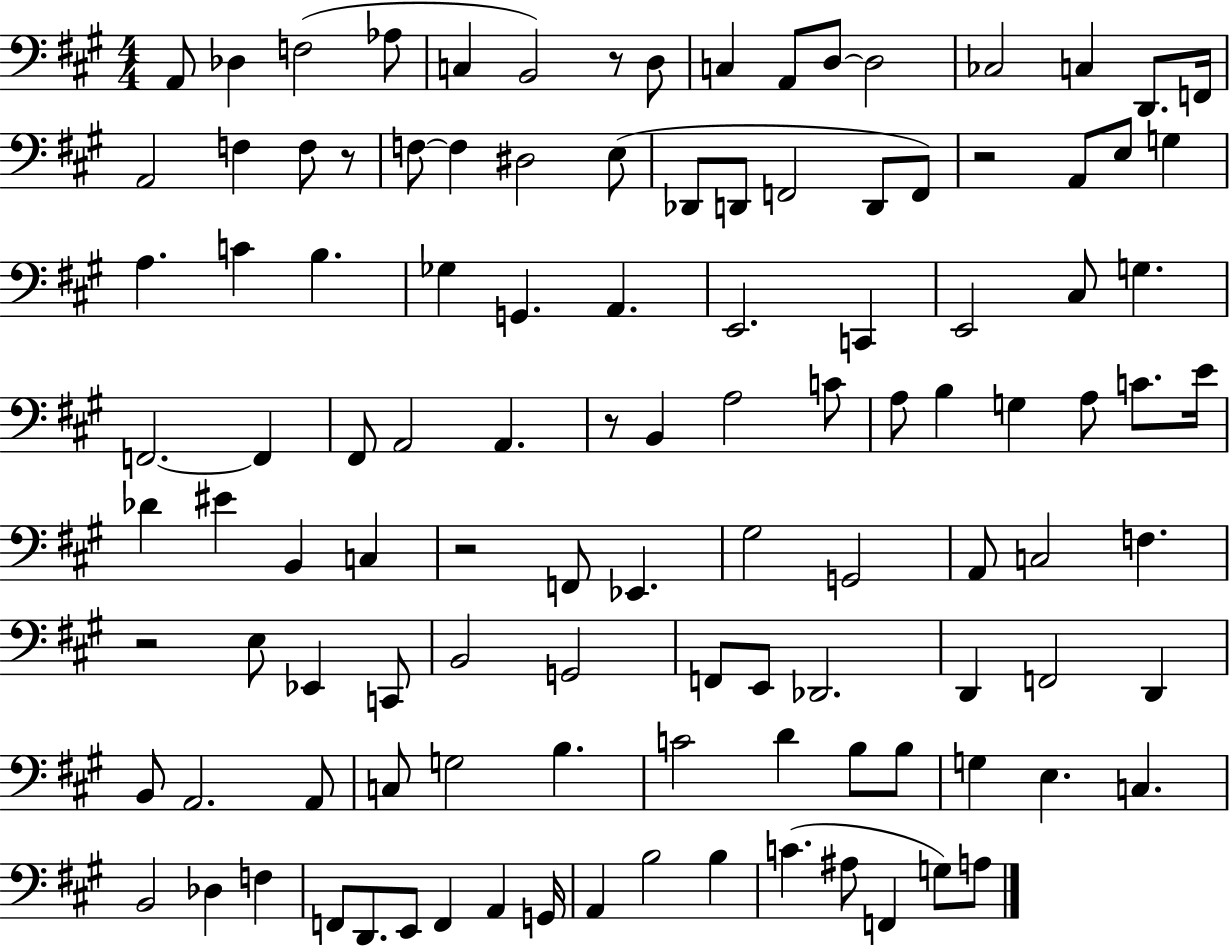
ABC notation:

X:1
T:
M:4/4
L:1/8
K:A clef=bass
A,, _D,2 (=F,4 _A, | =C,2 B,,4) z D, | =C,2 A,, D,- D,4 | _C,4 =C,2 D,,3/2 =F,,/2 |
A,,4 =F,2 =F, z | =F,- =F,2 ^D,4 (E, | _D,, =D,, =F,,4 =D,, =F,,) | z4 A,, E, =G,2 |
A,3 =C2 B,3 | _G,2 =G,,3 A,,3 | E,,6 =C,,2 | E,,4 C, =G,3 |
=F,,6- =F,,2 | F,, A,,4 A,,3 | z B,,2 A,4 =C | A, B,2 =G,2 A, =C3/2 E/2 |
_D2 ^E2 B,,2 =C,2 | z4 =F,, _E,,3 | G,4 =G,,4 | A,, =C,4 =F,3 |
z4 E, _E,,2 =C,, | B,,4 =G,,4 | =F,, E,, _D,,6 | D,,2 =F,,4 D,,2 |
B,, A,,6 A,, | =C, =G,4 B,3 | =C4 D2 B, B, | =G,2 E,3 =C,3 |
B,,4 _D,2 =F,2 | =F,, D,,3/2 E,, =F,,2 A,,2 =G,,/2 | A,,2 B,4 B,2 | (=C3 ^A, =F,,2 =G,) =A, |]